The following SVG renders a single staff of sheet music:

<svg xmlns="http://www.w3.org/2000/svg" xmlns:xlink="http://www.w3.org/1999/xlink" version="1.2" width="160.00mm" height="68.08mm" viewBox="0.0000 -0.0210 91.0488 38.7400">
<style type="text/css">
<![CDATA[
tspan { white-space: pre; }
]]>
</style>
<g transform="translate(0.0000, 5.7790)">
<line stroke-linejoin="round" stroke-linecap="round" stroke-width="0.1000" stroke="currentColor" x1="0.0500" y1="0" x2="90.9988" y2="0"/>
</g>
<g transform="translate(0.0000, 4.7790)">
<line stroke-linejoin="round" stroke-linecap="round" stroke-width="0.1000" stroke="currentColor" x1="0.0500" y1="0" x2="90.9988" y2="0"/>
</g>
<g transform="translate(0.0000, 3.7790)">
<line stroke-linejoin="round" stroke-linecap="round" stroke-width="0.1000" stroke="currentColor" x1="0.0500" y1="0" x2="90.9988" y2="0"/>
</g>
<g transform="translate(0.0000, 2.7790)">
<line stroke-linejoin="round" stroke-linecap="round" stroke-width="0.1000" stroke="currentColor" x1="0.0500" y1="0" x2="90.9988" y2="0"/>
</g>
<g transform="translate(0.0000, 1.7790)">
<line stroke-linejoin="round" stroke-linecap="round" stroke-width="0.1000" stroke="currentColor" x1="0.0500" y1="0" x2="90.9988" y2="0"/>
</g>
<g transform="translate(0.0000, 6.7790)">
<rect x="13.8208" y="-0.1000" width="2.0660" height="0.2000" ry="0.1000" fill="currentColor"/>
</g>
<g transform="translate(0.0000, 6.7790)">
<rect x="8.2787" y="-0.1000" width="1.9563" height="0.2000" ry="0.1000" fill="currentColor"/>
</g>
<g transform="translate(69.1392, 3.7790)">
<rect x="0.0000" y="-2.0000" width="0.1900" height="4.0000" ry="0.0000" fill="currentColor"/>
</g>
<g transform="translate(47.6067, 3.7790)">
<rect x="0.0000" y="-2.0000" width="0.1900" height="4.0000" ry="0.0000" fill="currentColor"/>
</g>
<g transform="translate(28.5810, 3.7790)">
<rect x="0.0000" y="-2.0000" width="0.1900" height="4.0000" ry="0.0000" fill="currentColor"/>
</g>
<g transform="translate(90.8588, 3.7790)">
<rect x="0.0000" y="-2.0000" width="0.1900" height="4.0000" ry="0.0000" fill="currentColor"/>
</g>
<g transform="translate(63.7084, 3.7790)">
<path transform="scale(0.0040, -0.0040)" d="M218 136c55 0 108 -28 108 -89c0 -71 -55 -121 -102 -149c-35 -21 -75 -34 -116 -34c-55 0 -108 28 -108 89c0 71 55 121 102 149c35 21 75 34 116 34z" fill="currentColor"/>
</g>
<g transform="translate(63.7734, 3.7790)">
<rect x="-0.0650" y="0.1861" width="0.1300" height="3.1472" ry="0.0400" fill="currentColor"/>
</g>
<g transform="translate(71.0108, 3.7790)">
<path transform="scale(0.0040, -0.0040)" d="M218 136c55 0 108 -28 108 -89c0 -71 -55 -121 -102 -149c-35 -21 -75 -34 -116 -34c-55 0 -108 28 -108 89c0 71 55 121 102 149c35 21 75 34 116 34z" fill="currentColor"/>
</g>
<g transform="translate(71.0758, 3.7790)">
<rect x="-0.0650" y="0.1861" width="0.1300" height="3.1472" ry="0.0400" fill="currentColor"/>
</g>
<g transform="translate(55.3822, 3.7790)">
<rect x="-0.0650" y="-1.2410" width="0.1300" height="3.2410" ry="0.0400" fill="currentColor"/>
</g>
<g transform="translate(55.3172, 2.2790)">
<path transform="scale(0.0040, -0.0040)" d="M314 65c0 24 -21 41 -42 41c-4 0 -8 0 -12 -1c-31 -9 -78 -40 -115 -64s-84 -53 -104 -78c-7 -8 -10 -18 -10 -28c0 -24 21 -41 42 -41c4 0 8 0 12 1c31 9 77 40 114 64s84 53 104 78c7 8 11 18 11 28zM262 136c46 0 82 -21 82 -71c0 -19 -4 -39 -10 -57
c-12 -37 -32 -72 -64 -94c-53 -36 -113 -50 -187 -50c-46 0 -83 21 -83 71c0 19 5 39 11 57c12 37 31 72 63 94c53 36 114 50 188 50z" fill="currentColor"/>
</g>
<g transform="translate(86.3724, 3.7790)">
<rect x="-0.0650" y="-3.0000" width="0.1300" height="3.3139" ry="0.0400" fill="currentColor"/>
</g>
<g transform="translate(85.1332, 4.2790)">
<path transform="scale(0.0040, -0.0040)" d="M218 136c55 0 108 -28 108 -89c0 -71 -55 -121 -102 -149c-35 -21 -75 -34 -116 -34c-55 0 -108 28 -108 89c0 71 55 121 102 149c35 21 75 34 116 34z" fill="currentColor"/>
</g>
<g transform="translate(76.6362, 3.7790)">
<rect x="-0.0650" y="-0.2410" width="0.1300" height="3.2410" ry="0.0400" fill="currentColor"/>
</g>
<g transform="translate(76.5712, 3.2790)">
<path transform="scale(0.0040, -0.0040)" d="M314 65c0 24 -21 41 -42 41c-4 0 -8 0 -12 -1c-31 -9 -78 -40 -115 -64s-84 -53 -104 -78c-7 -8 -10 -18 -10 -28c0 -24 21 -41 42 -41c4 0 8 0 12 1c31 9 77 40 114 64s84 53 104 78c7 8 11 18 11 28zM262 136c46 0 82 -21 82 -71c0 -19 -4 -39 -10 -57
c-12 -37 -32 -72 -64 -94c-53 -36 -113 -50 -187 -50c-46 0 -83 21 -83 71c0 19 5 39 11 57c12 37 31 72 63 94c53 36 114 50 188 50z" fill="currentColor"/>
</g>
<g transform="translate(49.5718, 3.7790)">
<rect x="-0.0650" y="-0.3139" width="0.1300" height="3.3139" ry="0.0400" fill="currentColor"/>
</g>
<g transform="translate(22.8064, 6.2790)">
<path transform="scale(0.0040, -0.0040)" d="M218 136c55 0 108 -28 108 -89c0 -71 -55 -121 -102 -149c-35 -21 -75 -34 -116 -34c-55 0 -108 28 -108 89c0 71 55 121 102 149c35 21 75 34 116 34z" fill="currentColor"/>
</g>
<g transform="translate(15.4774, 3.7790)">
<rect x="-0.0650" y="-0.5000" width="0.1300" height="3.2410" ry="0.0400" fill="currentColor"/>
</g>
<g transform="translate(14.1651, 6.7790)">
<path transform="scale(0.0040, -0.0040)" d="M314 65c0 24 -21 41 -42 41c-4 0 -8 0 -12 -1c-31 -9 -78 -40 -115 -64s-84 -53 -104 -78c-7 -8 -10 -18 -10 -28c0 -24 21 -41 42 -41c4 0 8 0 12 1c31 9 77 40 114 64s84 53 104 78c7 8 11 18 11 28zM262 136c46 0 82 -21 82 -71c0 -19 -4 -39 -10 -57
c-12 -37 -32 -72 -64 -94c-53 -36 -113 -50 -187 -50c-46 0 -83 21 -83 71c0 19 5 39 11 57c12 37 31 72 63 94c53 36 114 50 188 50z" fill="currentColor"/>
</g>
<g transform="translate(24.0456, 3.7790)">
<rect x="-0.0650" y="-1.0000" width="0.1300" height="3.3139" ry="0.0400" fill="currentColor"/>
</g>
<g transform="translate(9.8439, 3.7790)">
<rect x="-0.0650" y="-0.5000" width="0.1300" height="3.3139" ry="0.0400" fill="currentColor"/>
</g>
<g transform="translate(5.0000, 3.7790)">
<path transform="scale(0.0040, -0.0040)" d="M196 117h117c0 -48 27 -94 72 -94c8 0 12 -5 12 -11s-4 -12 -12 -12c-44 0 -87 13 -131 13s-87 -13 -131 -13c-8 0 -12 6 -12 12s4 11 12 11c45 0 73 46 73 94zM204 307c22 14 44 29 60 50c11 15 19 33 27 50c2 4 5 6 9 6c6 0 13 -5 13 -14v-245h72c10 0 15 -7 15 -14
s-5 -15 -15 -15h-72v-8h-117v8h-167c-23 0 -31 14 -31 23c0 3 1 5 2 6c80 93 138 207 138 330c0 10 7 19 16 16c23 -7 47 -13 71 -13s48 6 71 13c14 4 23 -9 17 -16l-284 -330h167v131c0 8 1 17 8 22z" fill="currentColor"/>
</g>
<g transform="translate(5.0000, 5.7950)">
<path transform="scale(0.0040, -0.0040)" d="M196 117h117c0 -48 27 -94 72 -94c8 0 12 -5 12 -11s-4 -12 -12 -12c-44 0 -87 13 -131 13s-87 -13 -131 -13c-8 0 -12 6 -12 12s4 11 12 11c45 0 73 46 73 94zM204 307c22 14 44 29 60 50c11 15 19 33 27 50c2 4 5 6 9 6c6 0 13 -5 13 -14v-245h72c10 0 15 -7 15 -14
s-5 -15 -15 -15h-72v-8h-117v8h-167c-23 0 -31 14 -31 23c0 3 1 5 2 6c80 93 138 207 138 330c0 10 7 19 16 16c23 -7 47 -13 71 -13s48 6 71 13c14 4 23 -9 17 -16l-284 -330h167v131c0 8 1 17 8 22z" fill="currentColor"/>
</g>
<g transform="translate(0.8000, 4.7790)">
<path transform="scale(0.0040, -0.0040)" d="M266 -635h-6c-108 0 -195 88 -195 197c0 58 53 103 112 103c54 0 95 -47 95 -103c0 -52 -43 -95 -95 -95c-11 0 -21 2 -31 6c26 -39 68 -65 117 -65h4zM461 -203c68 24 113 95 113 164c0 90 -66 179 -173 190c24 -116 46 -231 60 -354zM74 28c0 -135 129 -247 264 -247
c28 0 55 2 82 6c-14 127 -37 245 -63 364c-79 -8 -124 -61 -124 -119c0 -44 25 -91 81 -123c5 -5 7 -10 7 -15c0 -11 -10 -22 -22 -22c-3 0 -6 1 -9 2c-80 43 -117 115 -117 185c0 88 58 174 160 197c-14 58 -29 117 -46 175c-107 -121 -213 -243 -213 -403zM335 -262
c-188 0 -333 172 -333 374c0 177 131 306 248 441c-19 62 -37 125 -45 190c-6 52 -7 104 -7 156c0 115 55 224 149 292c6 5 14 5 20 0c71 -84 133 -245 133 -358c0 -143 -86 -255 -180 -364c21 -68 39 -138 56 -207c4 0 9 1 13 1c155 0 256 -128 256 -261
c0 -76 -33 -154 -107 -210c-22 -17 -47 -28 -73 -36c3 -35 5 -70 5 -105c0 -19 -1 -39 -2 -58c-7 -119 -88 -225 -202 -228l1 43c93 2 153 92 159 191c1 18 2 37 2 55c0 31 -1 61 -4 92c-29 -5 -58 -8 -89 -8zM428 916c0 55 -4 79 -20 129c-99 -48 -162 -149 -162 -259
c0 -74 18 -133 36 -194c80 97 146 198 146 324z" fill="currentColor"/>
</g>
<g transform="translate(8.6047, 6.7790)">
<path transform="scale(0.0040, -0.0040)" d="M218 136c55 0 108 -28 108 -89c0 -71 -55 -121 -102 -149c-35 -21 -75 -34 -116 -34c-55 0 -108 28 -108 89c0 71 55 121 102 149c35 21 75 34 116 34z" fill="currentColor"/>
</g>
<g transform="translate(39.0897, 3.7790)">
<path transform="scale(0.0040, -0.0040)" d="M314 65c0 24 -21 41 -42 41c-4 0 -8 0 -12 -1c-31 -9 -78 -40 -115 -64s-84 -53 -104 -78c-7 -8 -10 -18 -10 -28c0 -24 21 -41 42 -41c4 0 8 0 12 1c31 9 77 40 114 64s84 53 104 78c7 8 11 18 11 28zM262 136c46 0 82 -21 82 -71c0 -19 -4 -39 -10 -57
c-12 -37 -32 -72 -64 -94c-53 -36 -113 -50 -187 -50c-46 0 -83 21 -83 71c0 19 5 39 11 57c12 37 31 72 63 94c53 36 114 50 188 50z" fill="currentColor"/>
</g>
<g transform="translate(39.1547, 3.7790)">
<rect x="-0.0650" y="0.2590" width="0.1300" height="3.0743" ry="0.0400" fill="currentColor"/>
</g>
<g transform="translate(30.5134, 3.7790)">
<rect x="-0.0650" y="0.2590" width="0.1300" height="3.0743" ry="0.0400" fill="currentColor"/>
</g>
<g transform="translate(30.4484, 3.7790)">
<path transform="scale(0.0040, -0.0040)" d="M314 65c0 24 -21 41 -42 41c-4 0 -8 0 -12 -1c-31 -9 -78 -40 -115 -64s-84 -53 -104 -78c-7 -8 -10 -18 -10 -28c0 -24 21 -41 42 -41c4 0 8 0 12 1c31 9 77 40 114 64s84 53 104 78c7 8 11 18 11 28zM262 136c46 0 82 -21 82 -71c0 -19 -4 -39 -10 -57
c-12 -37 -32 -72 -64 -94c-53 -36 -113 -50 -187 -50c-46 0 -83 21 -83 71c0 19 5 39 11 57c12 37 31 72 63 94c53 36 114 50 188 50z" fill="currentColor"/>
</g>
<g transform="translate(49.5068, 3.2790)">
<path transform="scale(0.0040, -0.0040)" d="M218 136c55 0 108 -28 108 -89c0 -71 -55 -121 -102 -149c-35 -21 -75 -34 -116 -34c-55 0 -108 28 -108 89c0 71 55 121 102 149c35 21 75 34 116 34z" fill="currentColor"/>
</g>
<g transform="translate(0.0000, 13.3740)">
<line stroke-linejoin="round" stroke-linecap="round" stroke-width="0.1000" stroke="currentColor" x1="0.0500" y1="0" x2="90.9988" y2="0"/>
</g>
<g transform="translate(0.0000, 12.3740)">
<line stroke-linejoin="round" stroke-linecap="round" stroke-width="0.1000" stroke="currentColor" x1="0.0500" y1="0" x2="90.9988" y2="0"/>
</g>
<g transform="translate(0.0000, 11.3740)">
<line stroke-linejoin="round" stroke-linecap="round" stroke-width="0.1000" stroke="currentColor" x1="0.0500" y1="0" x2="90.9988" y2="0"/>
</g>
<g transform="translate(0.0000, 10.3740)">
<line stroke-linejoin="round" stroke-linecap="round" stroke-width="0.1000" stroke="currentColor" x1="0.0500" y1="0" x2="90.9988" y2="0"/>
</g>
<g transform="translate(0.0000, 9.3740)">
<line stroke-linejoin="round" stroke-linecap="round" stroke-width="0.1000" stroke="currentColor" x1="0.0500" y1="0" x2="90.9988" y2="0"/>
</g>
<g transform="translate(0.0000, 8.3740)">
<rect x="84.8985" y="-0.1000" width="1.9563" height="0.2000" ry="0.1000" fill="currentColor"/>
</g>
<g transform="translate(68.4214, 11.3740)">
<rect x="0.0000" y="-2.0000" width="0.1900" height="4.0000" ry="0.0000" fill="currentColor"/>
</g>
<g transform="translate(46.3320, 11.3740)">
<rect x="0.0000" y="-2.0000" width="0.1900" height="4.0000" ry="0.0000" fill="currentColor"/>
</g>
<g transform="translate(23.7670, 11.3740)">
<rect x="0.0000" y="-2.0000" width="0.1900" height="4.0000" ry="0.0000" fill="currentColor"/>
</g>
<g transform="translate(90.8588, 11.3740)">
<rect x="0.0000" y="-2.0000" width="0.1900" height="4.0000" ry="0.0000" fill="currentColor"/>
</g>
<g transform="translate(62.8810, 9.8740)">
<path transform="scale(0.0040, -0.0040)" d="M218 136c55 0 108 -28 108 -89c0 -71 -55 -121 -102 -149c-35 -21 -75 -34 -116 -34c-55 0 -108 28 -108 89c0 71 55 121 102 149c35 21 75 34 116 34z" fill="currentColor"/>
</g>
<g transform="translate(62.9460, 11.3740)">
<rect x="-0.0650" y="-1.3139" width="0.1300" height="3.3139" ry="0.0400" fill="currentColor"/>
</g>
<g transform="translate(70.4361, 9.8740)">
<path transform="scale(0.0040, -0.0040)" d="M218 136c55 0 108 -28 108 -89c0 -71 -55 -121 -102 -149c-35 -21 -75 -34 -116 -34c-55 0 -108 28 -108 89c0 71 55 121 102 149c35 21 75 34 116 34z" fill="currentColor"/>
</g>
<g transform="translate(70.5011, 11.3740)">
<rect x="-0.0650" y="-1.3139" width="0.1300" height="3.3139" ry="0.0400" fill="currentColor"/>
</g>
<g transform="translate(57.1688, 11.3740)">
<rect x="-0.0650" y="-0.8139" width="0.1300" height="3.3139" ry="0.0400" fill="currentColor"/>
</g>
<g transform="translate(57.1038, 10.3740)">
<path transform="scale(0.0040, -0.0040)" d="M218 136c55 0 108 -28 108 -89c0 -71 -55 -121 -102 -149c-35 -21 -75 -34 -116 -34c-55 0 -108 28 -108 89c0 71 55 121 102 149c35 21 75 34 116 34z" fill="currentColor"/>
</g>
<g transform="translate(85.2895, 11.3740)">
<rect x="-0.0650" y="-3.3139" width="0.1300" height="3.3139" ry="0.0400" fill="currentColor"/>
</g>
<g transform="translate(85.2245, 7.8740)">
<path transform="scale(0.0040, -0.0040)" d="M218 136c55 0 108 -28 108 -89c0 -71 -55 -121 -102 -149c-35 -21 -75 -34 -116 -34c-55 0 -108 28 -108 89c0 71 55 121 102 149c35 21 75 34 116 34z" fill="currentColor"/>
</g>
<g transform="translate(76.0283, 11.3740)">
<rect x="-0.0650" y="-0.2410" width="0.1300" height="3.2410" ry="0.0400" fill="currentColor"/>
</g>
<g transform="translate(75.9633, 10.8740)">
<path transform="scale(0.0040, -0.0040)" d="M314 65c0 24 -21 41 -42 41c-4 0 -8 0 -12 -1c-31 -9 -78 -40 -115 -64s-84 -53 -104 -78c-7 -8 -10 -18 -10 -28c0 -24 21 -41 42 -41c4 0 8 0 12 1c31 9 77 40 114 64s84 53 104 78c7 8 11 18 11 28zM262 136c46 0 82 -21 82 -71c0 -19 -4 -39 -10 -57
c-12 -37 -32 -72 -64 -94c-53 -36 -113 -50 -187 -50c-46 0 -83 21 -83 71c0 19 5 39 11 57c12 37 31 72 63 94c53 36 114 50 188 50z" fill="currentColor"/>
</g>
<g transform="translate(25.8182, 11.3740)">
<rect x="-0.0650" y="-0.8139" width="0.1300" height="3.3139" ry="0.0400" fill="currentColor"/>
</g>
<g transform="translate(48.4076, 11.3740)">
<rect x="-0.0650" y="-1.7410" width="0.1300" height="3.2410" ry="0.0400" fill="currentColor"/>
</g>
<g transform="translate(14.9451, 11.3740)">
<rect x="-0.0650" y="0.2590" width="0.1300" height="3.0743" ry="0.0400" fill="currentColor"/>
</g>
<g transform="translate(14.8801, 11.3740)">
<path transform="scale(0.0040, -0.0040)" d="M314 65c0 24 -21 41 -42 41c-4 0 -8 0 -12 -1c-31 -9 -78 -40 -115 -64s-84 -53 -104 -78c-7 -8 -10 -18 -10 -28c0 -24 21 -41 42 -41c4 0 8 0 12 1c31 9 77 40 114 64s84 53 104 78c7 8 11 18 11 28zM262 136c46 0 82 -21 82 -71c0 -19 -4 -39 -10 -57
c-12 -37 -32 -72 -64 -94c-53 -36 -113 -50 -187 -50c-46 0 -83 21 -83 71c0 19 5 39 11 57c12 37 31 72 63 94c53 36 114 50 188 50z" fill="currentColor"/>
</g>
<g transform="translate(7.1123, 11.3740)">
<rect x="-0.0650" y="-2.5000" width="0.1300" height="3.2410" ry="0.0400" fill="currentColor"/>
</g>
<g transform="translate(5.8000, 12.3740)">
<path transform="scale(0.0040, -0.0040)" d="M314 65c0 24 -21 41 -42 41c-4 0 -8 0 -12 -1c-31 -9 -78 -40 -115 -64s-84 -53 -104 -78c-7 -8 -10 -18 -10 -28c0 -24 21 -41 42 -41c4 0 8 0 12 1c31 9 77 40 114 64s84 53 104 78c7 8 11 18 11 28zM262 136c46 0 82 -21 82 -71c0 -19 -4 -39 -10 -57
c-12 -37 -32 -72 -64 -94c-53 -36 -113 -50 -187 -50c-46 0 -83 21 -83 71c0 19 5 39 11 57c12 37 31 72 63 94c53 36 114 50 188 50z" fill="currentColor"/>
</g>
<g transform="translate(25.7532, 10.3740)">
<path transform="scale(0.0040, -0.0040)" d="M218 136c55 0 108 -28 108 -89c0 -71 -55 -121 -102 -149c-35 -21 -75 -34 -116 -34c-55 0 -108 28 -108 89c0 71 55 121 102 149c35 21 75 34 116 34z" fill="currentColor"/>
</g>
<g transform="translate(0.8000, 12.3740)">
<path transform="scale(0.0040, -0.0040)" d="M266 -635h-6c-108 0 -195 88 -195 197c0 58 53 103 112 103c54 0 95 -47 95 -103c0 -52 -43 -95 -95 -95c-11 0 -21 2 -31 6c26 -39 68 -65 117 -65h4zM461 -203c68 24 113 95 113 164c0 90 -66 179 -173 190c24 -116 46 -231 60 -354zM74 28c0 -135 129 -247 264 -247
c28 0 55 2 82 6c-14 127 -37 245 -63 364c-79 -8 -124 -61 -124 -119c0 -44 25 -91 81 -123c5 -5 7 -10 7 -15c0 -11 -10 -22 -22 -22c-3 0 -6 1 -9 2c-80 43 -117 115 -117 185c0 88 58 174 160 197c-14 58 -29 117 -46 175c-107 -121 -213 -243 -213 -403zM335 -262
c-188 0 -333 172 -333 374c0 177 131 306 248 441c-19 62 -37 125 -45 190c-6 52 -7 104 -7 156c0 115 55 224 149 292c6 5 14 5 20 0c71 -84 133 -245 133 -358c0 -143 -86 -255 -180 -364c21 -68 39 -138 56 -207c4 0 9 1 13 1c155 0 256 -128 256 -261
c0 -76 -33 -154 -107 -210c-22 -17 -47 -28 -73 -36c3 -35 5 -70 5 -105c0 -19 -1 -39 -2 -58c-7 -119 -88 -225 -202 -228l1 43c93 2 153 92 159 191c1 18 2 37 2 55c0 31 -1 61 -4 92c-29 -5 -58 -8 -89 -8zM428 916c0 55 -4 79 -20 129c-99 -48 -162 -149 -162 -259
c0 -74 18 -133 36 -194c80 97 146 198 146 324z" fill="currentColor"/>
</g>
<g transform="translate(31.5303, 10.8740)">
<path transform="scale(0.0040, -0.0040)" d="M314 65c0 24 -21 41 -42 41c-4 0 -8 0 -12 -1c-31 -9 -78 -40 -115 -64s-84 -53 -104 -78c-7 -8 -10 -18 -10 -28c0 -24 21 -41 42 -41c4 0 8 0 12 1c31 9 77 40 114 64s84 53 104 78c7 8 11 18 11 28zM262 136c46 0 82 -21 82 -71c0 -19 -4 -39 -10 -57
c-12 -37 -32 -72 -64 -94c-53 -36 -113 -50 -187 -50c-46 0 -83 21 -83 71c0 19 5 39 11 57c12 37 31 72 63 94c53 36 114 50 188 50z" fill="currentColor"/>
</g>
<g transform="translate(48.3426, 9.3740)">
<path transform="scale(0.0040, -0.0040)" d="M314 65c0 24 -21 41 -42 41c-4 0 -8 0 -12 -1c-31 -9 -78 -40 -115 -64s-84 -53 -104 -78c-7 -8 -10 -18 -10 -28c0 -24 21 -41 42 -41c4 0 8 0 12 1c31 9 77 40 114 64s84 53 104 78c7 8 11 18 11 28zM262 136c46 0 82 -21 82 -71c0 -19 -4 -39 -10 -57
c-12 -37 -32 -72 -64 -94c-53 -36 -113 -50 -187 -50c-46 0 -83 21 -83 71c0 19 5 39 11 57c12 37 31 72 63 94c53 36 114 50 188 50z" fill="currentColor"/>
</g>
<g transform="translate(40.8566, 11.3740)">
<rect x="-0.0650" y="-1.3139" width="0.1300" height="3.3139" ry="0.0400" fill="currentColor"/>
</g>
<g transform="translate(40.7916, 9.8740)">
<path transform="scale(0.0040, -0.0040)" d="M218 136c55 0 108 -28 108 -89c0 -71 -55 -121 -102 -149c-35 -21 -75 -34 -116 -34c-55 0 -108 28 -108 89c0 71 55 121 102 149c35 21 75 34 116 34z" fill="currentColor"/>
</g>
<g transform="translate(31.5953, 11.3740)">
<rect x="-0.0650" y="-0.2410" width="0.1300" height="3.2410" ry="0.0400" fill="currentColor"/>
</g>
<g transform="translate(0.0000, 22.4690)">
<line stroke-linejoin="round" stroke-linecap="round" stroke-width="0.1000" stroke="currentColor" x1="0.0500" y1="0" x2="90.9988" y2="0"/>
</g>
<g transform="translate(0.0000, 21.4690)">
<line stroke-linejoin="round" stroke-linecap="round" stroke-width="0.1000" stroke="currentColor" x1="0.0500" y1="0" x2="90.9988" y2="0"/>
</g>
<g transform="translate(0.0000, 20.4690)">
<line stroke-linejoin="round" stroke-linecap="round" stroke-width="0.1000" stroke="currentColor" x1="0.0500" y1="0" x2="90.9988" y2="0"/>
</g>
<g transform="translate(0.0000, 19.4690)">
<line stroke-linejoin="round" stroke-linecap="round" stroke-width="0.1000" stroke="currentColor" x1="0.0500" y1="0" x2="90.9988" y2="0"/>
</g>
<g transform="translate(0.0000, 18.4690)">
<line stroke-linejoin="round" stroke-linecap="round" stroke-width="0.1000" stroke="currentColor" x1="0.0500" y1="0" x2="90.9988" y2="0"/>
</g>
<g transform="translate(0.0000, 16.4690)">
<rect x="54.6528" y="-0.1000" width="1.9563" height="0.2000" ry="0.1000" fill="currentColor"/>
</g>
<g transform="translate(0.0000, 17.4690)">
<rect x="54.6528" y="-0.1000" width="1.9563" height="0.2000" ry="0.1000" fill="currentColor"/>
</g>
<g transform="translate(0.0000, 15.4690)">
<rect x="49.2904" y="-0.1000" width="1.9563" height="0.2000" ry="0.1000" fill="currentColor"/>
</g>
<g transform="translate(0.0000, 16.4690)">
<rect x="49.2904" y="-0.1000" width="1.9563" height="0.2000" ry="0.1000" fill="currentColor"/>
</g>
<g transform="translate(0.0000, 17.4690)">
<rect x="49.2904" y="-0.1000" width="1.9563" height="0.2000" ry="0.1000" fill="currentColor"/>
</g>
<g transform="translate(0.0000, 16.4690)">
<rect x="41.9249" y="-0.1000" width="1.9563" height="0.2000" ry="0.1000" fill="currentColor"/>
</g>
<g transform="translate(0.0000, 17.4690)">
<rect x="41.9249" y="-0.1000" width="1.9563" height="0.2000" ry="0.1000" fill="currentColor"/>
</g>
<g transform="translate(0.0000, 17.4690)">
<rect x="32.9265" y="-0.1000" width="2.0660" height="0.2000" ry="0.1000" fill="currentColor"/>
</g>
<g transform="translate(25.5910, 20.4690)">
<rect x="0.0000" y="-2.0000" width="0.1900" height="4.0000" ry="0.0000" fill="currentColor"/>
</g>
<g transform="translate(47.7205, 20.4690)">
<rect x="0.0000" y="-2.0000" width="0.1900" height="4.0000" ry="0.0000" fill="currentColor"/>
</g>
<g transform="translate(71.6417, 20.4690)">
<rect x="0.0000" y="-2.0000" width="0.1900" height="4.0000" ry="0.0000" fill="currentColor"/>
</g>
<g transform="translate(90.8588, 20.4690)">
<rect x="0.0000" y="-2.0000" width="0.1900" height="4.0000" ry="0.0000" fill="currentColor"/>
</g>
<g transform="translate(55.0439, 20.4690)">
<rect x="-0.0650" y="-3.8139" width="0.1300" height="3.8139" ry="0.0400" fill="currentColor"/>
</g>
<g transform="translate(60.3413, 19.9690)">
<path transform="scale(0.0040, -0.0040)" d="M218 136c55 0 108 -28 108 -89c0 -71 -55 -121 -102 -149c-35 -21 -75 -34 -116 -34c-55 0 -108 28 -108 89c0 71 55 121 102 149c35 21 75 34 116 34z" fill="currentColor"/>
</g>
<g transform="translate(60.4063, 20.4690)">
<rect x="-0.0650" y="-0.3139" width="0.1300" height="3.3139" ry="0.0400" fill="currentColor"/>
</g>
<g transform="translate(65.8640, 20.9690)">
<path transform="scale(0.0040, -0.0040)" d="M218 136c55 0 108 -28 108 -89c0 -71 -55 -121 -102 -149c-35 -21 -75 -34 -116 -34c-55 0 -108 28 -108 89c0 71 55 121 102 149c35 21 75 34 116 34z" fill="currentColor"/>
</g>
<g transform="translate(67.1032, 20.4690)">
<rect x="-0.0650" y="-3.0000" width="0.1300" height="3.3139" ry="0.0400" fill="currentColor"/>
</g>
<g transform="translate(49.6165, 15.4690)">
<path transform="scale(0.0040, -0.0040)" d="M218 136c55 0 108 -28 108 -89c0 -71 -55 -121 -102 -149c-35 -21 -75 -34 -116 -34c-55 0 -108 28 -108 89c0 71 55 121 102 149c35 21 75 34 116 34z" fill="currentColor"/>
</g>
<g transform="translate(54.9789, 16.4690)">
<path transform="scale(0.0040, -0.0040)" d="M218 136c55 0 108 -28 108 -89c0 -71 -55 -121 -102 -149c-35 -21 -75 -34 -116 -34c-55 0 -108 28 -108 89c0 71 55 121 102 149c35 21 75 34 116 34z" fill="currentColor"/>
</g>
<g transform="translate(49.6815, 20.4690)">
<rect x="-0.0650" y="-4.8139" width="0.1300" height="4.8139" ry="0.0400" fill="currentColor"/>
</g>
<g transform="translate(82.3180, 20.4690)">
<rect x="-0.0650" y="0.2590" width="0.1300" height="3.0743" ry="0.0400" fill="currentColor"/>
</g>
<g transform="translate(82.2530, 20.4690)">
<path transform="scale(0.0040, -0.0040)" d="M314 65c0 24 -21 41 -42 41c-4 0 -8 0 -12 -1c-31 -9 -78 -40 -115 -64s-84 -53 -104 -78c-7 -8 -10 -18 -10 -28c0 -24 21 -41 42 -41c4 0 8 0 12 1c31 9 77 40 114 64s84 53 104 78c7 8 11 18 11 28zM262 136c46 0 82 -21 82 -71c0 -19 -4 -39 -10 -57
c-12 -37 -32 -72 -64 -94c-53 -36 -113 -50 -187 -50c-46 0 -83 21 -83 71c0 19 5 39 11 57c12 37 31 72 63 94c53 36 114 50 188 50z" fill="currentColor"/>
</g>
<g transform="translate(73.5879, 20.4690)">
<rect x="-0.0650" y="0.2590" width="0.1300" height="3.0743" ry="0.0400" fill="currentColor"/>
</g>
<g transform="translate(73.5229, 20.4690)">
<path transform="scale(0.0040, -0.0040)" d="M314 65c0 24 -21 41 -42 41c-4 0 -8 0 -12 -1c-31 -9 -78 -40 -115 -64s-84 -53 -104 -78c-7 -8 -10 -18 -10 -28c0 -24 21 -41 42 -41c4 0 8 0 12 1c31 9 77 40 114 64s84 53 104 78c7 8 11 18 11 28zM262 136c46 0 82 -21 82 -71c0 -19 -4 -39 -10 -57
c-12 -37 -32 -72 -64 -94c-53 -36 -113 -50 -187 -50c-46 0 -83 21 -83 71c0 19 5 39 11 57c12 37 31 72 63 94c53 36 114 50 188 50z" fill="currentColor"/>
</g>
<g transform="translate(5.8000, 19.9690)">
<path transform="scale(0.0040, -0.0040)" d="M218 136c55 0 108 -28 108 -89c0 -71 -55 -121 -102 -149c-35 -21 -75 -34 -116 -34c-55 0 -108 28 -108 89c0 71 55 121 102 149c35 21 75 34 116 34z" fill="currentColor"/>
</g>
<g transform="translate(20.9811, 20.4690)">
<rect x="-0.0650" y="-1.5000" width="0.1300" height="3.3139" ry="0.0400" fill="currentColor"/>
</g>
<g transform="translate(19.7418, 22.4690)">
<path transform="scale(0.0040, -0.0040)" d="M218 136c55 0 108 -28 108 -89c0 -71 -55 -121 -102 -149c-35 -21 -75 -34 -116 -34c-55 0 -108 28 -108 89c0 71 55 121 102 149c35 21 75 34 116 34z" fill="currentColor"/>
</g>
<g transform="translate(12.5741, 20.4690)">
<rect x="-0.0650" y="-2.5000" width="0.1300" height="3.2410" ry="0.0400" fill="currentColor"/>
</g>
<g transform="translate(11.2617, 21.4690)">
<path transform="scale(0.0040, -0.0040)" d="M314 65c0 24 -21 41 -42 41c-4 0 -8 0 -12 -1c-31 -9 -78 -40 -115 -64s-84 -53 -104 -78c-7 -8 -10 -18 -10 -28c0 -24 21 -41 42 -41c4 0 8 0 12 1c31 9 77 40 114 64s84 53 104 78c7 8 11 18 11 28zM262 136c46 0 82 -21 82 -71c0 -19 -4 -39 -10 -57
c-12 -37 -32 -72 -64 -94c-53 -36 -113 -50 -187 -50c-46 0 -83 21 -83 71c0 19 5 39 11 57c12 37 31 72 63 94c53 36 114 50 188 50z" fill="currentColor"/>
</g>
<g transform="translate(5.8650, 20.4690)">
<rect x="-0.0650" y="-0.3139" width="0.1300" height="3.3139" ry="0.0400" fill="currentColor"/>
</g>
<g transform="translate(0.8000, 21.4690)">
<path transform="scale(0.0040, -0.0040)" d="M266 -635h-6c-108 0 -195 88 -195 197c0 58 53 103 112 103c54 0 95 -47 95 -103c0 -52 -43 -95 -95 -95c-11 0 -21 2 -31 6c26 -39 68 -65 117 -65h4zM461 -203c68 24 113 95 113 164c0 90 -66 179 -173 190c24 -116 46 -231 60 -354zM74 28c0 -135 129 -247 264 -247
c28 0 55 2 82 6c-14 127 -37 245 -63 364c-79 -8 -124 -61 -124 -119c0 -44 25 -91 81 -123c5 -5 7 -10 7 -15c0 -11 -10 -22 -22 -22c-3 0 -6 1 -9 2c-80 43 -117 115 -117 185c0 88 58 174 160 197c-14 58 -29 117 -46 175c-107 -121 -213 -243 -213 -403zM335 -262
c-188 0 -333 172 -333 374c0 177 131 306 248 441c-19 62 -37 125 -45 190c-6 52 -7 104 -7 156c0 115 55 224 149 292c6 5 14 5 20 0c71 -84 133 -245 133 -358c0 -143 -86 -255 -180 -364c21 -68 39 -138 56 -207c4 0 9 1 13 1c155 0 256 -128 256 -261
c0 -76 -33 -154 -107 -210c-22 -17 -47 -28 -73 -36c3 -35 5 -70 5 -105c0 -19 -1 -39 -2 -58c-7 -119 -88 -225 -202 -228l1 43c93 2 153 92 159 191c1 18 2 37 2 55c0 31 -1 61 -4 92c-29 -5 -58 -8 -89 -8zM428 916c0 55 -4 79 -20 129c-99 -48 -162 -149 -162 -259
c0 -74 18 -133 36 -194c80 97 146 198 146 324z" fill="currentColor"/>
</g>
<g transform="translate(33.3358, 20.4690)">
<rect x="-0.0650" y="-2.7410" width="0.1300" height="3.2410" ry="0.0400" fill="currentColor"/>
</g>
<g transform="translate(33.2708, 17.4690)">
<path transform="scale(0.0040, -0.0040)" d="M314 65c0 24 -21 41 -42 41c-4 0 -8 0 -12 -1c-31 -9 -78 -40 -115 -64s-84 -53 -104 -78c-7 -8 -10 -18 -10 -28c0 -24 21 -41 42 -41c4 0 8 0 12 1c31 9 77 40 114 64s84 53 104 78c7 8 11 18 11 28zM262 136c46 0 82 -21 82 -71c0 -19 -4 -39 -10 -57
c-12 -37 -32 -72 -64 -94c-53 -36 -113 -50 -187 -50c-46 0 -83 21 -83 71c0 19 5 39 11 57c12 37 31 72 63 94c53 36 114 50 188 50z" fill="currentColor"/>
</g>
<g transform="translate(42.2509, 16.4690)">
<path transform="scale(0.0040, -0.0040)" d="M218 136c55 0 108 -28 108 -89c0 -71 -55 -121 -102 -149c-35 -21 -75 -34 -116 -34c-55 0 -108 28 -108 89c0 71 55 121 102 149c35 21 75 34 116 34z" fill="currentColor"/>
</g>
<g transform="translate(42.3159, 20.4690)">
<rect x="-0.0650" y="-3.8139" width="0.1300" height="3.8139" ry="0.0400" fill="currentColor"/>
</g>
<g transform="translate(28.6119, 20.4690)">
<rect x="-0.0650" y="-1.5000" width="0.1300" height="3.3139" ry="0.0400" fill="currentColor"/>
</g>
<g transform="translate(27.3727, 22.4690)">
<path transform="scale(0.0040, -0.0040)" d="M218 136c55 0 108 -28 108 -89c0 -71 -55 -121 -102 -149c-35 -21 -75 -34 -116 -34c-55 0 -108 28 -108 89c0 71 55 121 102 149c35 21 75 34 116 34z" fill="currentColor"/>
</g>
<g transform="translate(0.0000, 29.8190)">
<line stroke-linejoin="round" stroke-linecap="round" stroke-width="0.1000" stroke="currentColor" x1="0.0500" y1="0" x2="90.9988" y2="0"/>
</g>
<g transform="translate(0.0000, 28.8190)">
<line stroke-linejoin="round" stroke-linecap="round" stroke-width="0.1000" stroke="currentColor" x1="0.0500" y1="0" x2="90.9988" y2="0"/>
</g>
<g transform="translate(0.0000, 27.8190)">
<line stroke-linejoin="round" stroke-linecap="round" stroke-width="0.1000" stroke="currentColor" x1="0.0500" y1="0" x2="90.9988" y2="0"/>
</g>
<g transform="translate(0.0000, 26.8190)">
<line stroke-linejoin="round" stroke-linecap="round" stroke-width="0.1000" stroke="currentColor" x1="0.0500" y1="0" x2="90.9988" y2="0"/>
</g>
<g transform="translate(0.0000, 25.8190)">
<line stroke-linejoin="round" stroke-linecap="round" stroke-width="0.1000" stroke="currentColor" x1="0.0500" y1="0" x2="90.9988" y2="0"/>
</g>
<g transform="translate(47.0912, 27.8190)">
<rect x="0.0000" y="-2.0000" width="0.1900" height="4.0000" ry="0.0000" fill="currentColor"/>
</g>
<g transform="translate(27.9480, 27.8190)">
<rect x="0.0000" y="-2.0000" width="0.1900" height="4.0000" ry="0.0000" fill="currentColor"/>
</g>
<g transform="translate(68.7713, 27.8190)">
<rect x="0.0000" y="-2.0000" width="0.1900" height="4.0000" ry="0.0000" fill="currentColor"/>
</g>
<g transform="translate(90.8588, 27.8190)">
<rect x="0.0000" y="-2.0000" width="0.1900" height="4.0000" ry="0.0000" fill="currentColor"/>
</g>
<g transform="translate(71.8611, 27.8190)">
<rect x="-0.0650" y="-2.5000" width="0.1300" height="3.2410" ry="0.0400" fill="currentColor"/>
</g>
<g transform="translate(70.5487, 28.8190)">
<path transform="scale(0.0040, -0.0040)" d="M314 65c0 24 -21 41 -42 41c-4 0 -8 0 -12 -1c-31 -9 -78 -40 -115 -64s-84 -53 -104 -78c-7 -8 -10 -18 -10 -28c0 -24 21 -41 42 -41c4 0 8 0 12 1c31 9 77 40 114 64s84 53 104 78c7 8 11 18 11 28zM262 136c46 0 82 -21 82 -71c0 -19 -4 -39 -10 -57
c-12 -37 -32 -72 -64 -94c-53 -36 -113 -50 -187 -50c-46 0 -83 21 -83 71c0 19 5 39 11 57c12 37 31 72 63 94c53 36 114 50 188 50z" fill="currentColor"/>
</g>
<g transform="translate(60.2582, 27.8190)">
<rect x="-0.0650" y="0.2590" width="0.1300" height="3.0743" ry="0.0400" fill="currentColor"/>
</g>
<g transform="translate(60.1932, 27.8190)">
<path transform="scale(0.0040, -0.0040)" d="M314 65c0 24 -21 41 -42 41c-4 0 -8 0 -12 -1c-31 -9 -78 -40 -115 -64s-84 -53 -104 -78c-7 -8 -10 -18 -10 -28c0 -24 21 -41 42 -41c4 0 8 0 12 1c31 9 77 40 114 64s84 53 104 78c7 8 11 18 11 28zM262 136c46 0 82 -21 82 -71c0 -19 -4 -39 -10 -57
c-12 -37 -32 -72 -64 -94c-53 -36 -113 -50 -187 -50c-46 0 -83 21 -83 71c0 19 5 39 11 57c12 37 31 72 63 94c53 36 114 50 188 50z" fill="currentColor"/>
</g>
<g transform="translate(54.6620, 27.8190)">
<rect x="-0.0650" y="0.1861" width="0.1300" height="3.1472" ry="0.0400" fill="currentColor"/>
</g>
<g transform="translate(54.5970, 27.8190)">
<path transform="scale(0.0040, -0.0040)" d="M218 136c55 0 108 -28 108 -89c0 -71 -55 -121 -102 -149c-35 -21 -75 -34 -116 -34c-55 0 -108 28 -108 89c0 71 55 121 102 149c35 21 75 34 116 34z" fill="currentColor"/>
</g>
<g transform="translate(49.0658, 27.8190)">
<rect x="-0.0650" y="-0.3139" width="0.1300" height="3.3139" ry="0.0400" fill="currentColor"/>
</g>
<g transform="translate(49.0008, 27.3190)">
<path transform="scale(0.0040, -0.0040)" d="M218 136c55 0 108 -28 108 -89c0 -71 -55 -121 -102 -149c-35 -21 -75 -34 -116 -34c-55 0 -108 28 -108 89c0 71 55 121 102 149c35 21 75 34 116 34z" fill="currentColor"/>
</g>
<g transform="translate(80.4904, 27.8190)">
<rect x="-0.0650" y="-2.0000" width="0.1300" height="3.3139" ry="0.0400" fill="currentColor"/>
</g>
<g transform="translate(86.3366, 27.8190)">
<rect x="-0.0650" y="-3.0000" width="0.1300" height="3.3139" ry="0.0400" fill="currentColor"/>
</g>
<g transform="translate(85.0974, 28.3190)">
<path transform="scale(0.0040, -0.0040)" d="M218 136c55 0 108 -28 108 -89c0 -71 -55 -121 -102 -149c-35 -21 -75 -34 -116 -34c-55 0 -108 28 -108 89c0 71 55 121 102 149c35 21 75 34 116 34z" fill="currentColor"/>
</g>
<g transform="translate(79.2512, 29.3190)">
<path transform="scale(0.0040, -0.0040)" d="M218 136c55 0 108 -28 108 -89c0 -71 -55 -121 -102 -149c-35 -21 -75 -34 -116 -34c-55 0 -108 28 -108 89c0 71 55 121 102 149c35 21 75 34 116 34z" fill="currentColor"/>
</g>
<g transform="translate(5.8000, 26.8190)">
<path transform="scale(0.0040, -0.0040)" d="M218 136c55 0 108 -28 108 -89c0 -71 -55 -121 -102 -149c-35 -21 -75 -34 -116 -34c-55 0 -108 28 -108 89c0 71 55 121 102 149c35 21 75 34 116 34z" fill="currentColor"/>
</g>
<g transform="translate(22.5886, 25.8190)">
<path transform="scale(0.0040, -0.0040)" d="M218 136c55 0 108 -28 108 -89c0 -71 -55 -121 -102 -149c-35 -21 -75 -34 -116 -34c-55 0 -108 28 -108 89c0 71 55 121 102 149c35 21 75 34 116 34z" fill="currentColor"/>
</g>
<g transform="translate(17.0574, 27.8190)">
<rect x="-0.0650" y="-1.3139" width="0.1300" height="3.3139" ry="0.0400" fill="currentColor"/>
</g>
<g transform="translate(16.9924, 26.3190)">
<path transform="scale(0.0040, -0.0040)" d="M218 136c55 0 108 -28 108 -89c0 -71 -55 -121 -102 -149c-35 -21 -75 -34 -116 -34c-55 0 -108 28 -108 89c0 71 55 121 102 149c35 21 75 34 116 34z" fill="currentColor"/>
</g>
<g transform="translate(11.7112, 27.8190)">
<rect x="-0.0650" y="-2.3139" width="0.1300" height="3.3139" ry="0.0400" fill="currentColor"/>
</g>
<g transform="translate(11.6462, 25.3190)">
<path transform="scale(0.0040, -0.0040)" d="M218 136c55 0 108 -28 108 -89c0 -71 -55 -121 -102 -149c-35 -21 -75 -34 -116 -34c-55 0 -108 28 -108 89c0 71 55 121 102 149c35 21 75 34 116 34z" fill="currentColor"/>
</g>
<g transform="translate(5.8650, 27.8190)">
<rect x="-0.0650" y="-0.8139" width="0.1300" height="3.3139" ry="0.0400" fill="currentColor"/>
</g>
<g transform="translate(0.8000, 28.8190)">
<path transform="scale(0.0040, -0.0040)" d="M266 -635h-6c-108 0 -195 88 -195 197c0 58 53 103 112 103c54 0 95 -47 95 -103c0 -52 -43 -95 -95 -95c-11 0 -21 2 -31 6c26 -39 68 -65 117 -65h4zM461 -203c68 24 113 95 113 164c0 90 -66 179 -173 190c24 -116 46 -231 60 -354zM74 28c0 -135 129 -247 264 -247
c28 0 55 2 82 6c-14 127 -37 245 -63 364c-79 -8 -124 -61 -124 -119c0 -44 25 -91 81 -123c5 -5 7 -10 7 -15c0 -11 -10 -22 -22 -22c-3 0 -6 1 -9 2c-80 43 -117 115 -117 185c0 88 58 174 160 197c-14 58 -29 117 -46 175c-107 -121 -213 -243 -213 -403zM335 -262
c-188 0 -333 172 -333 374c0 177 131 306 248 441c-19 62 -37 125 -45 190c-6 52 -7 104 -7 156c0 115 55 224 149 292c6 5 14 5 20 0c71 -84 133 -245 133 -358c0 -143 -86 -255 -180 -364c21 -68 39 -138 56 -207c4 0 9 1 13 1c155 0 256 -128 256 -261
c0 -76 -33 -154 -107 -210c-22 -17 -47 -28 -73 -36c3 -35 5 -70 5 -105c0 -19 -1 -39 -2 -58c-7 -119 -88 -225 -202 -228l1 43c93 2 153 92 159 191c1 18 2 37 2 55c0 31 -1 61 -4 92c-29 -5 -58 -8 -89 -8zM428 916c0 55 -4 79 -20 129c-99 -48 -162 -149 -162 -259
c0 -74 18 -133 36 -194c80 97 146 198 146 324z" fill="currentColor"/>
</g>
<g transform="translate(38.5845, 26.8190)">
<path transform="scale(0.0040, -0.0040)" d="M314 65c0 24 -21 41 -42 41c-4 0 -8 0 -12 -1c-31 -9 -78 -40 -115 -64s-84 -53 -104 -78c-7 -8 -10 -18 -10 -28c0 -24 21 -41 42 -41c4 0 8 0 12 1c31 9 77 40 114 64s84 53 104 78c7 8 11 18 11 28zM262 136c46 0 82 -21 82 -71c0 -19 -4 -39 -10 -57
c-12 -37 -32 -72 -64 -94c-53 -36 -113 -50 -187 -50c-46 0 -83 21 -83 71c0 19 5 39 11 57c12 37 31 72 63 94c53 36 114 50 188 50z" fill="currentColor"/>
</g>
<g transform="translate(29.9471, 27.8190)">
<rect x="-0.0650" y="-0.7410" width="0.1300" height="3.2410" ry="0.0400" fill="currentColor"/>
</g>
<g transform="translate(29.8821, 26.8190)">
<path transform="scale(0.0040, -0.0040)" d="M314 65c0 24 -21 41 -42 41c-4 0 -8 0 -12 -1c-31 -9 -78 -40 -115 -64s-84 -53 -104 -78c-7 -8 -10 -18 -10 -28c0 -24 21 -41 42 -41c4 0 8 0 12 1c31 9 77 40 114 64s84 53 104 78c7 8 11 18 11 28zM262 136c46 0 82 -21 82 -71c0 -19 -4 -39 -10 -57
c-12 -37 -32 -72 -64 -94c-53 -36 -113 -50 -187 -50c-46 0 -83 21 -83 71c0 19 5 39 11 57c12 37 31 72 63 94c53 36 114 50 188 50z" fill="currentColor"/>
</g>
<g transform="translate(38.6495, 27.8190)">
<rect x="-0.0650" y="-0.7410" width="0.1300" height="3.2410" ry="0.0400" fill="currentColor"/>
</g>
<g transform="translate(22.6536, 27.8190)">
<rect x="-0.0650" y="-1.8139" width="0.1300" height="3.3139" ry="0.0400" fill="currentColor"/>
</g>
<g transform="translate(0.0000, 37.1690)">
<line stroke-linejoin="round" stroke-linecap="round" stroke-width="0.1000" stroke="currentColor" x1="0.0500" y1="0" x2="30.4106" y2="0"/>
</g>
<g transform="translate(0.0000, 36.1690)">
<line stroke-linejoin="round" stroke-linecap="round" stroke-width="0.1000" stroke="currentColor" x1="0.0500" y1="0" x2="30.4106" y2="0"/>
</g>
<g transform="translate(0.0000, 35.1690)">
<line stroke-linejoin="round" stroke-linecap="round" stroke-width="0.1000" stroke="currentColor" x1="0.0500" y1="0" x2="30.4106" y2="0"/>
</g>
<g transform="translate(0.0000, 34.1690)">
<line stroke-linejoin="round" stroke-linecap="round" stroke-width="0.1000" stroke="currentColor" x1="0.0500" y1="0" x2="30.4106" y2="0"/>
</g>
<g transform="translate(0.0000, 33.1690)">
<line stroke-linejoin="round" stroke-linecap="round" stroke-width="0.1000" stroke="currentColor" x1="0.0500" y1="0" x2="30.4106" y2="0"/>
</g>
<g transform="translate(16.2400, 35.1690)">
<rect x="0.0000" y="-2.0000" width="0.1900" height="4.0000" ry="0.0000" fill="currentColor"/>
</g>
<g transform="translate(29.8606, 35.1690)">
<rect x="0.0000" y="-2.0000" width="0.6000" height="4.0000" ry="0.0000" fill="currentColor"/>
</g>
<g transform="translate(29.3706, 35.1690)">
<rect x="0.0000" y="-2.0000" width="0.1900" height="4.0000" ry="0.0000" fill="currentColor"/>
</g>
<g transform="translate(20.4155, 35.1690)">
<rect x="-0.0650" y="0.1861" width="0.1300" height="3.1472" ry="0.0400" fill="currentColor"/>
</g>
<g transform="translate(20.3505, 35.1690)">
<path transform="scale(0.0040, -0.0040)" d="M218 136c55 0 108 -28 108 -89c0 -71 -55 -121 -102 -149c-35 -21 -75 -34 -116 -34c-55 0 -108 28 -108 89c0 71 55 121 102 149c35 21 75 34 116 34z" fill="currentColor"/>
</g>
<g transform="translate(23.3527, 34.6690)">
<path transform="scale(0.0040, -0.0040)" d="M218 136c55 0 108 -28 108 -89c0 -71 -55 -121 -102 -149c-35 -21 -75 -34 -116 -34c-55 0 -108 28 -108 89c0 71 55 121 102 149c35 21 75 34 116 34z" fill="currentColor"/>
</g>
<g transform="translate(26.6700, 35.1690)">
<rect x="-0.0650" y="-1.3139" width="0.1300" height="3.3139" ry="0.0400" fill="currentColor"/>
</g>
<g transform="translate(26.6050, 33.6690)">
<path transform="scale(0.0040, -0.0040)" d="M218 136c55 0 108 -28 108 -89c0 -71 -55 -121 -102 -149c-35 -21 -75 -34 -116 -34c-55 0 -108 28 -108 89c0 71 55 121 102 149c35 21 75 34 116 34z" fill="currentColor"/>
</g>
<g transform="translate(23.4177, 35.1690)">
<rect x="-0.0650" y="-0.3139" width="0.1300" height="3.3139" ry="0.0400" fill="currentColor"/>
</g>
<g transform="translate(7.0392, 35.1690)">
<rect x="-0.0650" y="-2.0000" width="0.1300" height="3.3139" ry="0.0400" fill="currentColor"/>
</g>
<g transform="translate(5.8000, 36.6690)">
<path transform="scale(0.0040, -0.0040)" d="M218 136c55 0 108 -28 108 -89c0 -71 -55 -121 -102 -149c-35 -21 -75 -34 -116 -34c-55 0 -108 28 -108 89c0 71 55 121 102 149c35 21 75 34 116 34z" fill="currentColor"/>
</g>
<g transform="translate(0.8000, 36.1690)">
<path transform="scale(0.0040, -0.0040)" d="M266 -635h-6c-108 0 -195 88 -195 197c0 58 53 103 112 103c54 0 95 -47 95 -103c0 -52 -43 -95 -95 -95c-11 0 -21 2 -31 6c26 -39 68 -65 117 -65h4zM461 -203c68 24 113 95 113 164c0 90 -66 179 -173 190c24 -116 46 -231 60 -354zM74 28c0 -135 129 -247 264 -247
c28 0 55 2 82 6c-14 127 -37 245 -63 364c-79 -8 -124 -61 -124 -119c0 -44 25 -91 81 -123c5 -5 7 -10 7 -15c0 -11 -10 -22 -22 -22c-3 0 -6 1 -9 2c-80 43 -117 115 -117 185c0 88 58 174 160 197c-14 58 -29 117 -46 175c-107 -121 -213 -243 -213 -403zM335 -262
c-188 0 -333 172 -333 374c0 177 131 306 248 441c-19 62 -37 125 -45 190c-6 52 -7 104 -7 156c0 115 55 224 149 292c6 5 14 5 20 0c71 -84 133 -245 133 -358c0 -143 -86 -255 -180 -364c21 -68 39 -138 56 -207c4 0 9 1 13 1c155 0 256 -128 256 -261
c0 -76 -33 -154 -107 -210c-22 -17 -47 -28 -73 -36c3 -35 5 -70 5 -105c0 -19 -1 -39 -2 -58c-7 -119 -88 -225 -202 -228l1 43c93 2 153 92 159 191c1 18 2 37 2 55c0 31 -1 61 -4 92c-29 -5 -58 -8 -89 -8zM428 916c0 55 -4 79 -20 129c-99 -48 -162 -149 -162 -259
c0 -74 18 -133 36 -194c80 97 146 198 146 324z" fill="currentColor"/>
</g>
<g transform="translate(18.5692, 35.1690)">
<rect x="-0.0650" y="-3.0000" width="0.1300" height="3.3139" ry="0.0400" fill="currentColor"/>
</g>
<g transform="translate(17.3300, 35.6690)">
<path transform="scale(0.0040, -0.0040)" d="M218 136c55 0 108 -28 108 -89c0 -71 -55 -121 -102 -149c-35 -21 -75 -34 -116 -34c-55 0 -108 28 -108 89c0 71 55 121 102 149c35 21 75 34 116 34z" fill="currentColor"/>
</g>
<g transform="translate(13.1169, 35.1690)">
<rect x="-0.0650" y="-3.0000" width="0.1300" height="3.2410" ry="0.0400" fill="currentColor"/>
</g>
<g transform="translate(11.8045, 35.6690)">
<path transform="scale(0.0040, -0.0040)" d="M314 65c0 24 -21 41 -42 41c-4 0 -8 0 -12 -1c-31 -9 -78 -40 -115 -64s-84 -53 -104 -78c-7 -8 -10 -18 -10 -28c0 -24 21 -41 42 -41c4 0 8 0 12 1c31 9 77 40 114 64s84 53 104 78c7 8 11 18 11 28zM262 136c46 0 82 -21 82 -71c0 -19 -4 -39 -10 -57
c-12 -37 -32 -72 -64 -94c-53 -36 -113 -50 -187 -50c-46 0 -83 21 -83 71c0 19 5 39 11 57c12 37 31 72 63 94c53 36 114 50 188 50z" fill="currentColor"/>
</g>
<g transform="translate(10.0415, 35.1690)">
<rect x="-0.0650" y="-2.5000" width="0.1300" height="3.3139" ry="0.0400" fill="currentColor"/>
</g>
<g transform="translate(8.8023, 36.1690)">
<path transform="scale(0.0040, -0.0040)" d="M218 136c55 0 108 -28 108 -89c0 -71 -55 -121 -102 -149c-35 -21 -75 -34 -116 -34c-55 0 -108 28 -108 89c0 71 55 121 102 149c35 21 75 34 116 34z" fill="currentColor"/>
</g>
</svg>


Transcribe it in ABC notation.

X:1
T:
M:4/4
L:1/8
K:C
C2 C4 D2 | B4 B4 | c2 e4 B2 | B2 c4 A2 |
G4 B4 | d2 c4 e2 | f4 d2 e2 | e2 c4 b2 |
c2 G4 E2 | E2 a4 c'2 | e'2 c'2 c2 A2 | B4 B4 |
d2 g2 e2 f2 | d4 d4 | c2 B2 B4 | G4 F2 A2 |
F2 G2 A4 | A2 B2 c2 e2 |]